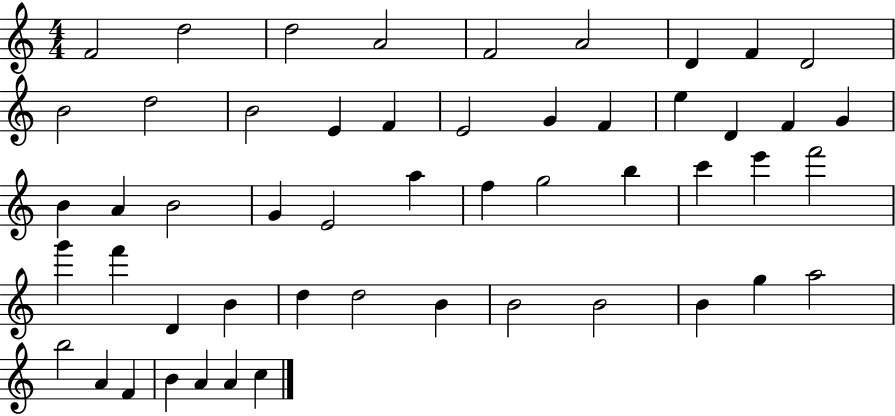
F4/h D5/h D5/h A4/h F4/h A4/h D4/q F4/q D4/h B4/h D5/h B4/h E4/q F4/q E4/h G4/q F4/q E5/q D4/q F4/q G4/q B4/q A4/q B4/h G4/q E4/h A5/q F5/q G5/h B5/q C6/q E6/q F6/h G6/q F6/q D4/q B4/q D5/q D5/h B4/q B4/h B4/h B4/q G5/q A5/h B5/h A4/q F4/q B4/q A4/q A4/q C5/q